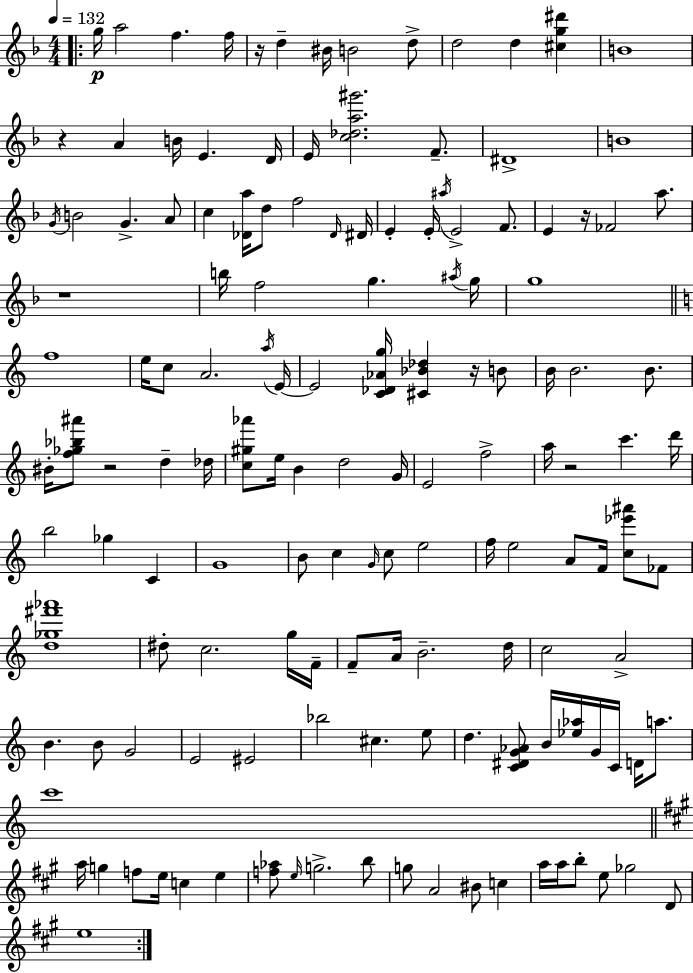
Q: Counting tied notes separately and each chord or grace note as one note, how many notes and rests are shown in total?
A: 143